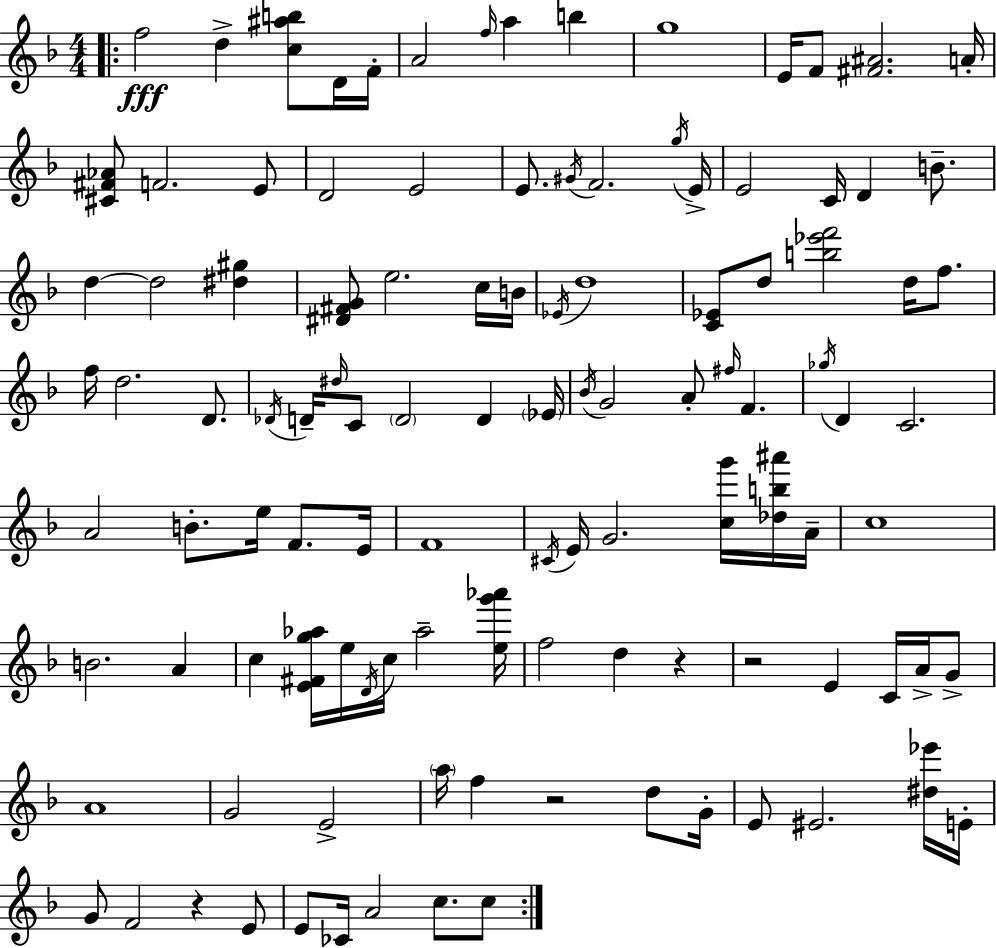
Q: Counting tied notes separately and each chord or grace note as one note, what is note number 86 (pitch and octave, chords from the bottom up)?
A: C4